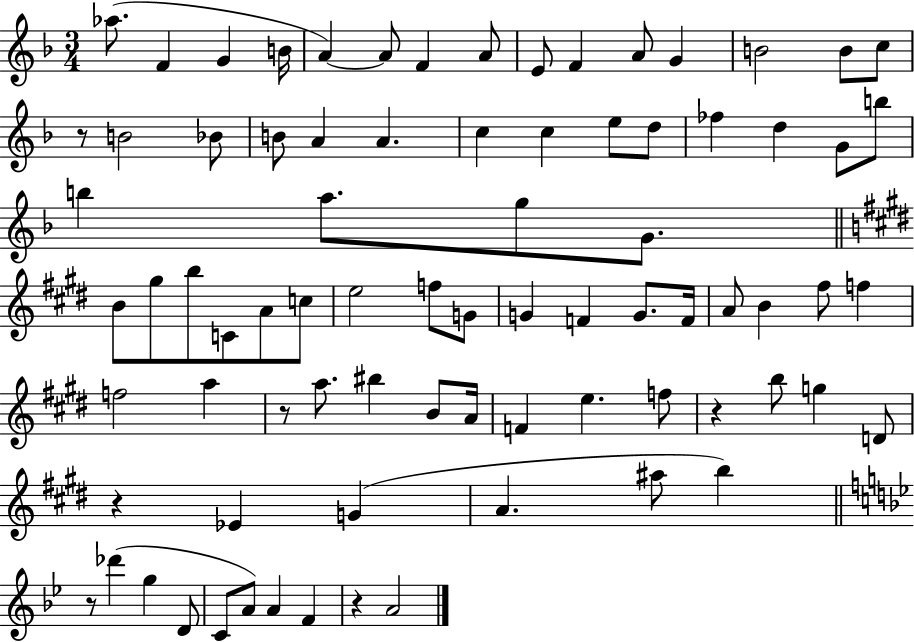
Ab5/e. F4/q G4/q B4/s A4/q A4/e F4/q A4/e E4/e F4/q A4/e G4/q B4/h B4/e C5/e R/e B4/h Bb4/e B4/e A4/q A4/q. C5/q C5/q E5/e D5/e Fb5/q D5/q G4/e B5/e B5/q A5/e. G5/e G4/e. B4/e G#5/e B5/e C4/e A4/e C5/e E5/h F5/e G4/e G4/q F4/q G4/e. F4/s A4/e B4/q F#5/e F5/q F5/h A5/q R/e A5/e. B#5/q B4/e A4/s F4/q E5/q. F5/e R/q B5/e G5/q D4/e R/q Eb4/q G4/q A4/q. A#5/e B5/q R/e Db6/q G5/q D4/e C4/e A4/e A4/q F4/q R/q A4/h